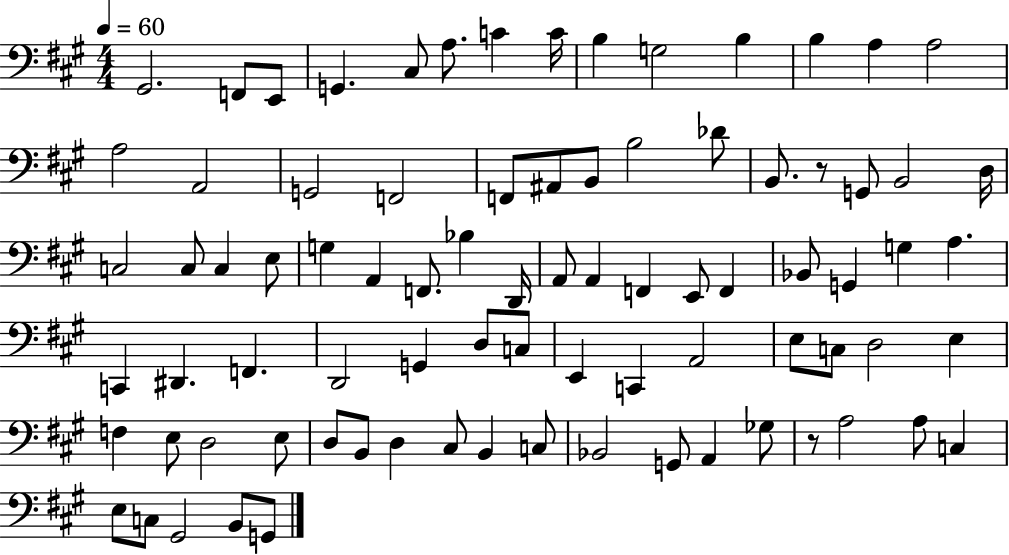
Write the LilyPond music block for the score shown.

{
  \clef bass
  \numericTimeSignature
  \time 4/4
  \key a \major
  \tempo 4 = 60
  gis,2. f,8 e,8 | g,4. cis8 a8. c'4 c'16 | b4 g2 b4 | b4 a4 a2 | \break a2 a,2 | g,2 f,2 | f,8 ais,8 b,8 b2 des'8 | b,8. r8 g,8 b,2 d16 | \break c2 c8 c4 e8 | g4 a,4 f,8. bes4 d,16 | a,8 a,4 f,4 e,8 f,4 | bes,8 g,4 g4 a4. | \break c,4 dis,4. f,4. | d,2 g,4 d8 c8 | e,4 c,4 a,2 | e8 c8 d2 e4 | \break f4 e8 d2 e8 | d8 b,8 d4 cis8 b,4 c8 | bes,2 g,8 a,4 ges8 | r8 a2 a8 c4 | \break e8 c8 gis,2 b,8 g,8 | \bar "|."
}